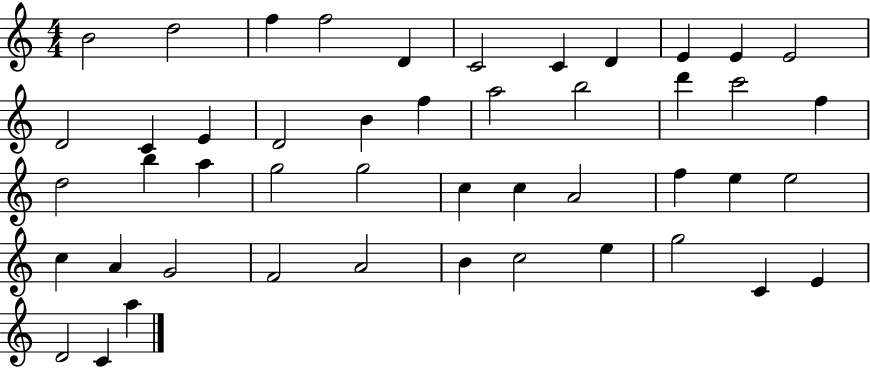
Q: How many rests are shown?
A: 0